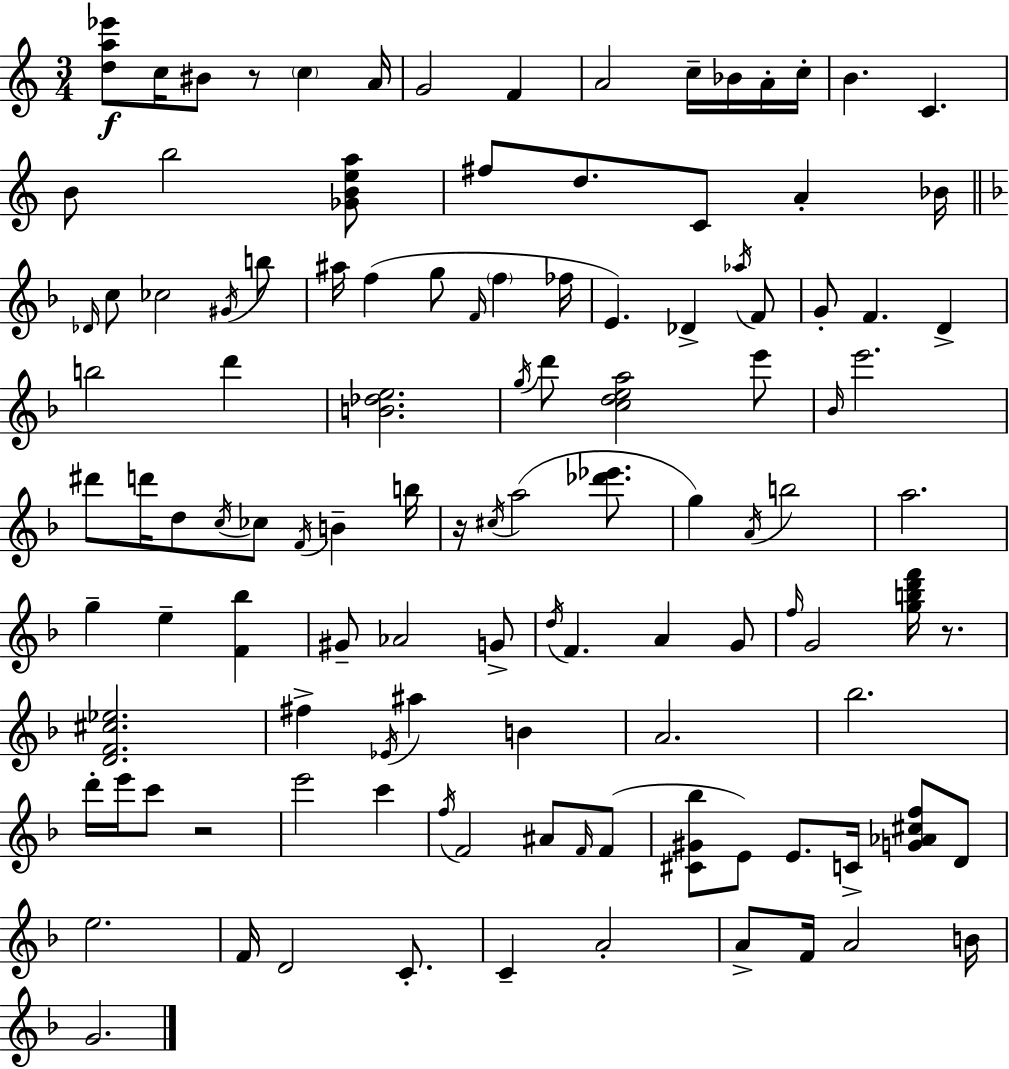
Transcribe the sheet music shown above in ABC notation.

X:1
T:
M:3/4
L:1/8
K:Am
!f![da_e'] c/2 ^B z c2 A/2 | G4 F2 | A4 !tenuto!c/2 _B/2 .A/2 .c/2 | B3 C3 |
B b4 [_GBea] | ^f d3/2 C .A2 _B/2 ||
K:Dm
{_D/2} c _c4 {/^G/2} =b | ^a/2 (f2 g {F/2} f2 _f/2 | E3) !accent!_D2 {/_a/2} F | .G F3 !accent!D2 |
=b4 d'2 | [=B_de]6 | {/g/2} d' [cdea]4 e' | {B/2} e'6 |
^d' =d'/2 =d {/c/2} _c {/F/2} !tenuto!=B2 =b/2 | z/2 {/^c/2} (a4 [_d'_e']3/2 | g2) {/A/2} =b4 | a6 |
!tenuto!g2 !tenuto!e2 [Fb]2 | !tenuto!^G _A4 !accent!=G | {/d/2} F3 A2 G | {f/2} G4 [g=bd'f']/2 z3/2 |
[DF^c_e]6 | !accent!^f2 {/_E/2} ^a2 =B2 | A6 | b6 |
.d'/2 e'/2 c' z4 | e'4 c'2 | {/f/2} F4 ^A {F/2} (F | [^C^Gb] E) E3/2 !accent!=C/2 [=G_A^cf] D |
e6 | F/2 D4 .C3/2 | !tenuto!C2 .A4 | !accent!A F/2 A4 =B/2 |
G6 |]